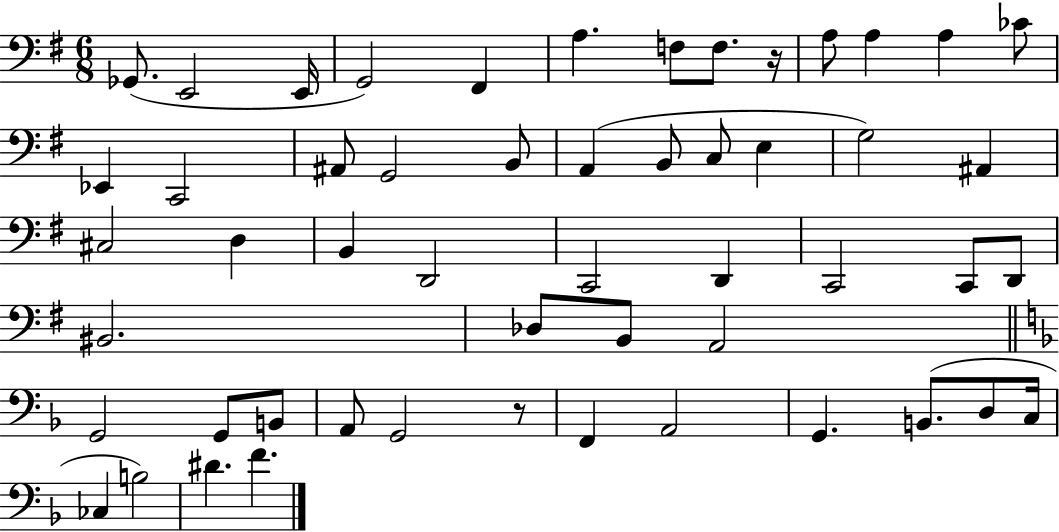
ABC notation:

X:1
T:
M:6/8
L:1/8
K:G clef=bass
(_G,,3/2 E,,4 E,,/2 | G,,4) F,,2 | A,3 =F, =F,3/2 z/2 | A, A,2 A,2 _C |
_E,,2 C,,4 | ^A,, G,,4 B,, | (A,,2 B,, C, E,2 | G,4) ^A,,2 |
^C,4 D,2 | B,,2 D,,4 | C,,4 D,,2 | C,,4 C,, D,, |
^B,,6 | _D, B,, A,,4 ||
K:F clef=bass
G,,4 G,, =B,, | A,, G,,4 z | F,,2 A,,4 | G,,3 (=B,,3/2 D, C,/2 |
_C,2 =B,4) | ^D3 F3 |]